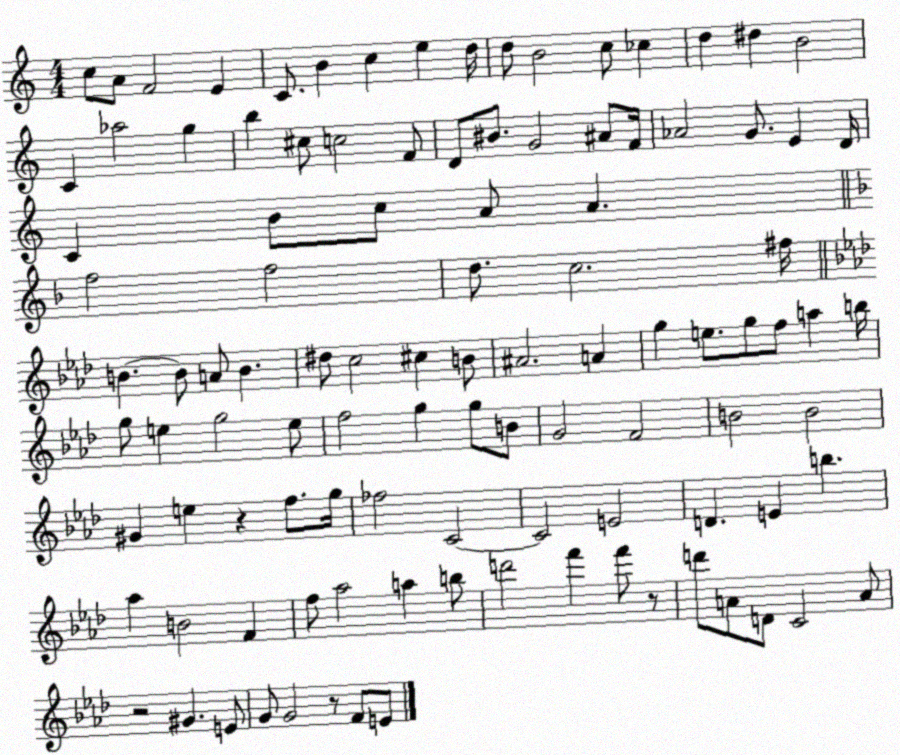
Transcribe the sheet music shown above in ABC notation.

X:1
T:
M:4/4
L:1/8
K:C
c A F4 E2 | C3/2 B2 c2 e2 d/2 | d B4 c _c2 | d2 ^d2 B4 |
C2 _a4 g2 | b2 ^c =c4 F | D ^B3/2 G4 ^A F/2 | _A4 G3/2 E2 D/2 |
C2 B c A A3 ||
K:Dm
f4 f4 | d3/2 c6 ^f/2 ||
K:Ab
=B3- =B =A =B3 | ^d c4 ^c2 =B | ^A6 =A2 | g2 =e3/2 g f =a2 =b/2 |
g =e2 g4 =e | f4 g2 g =B | G4 F4 | =B4 =B4 |
^G2 =e2 z2 f3/2 =g/2 | _f4 C4- | C4 =E4 | =D3 =E2 =b3 |
a2 =B4 F2 | f a4 =a2 =b | =d'4 f'2 f' z | =d' =A =D C4 =A |
z4 ^G3 =E | G G4 z F =E |]